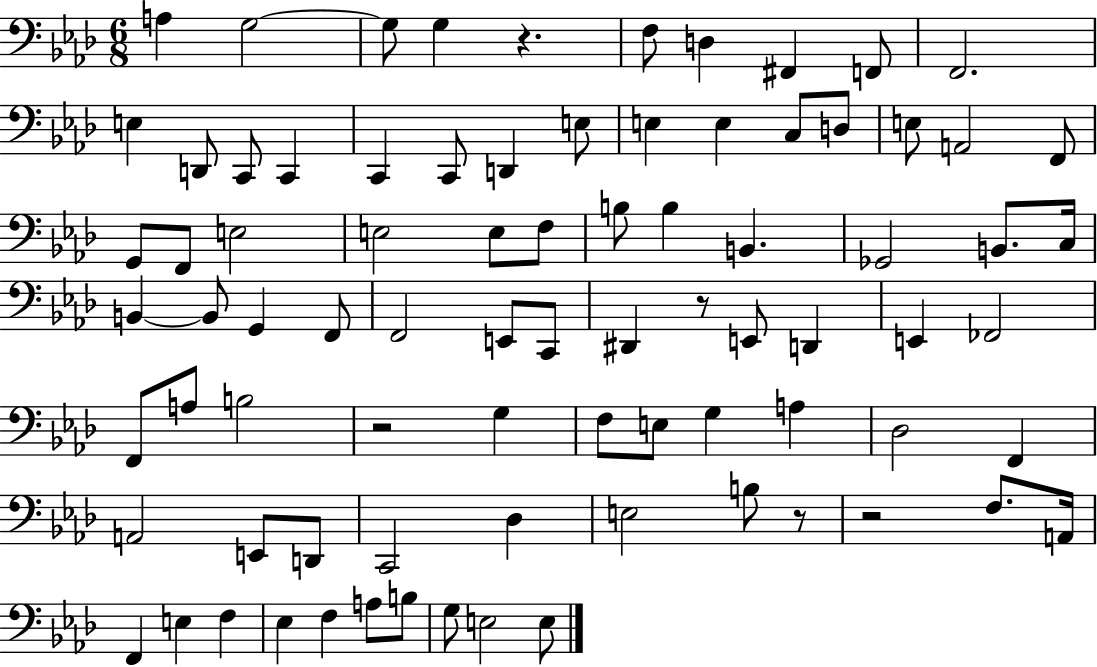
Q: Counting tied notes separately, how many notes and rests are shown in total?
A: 82